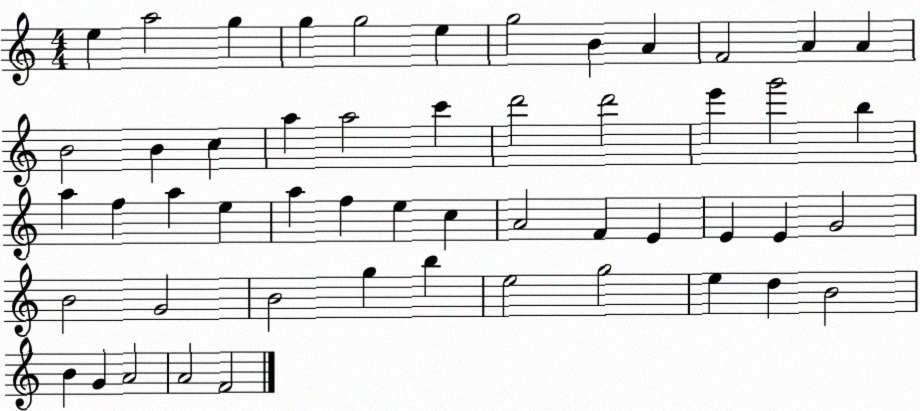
X:1
T:
M:4/4
L:1/8
K:C
e2 a4 g2 | g2 g4 e2 | g4 B2 A2 | F4 A2 A2 |
B4 B2 c2 | a2 a4 c'2 | d'4 d'4 | e'2 g'4 b2 |
a2 f2 a2 e2 | a2 f2 e2 c2 | A4 F2 E2 | E2 E2 G4 |
B4 G4 | B4 g2 b2 | e4 g4 | e2 d2 B4 |
B2 G2 A4 | A4 F4 |]